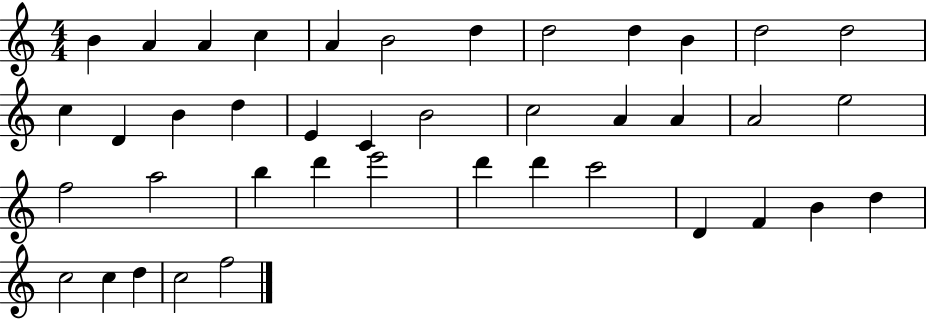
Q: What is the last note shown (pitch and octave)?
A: F5